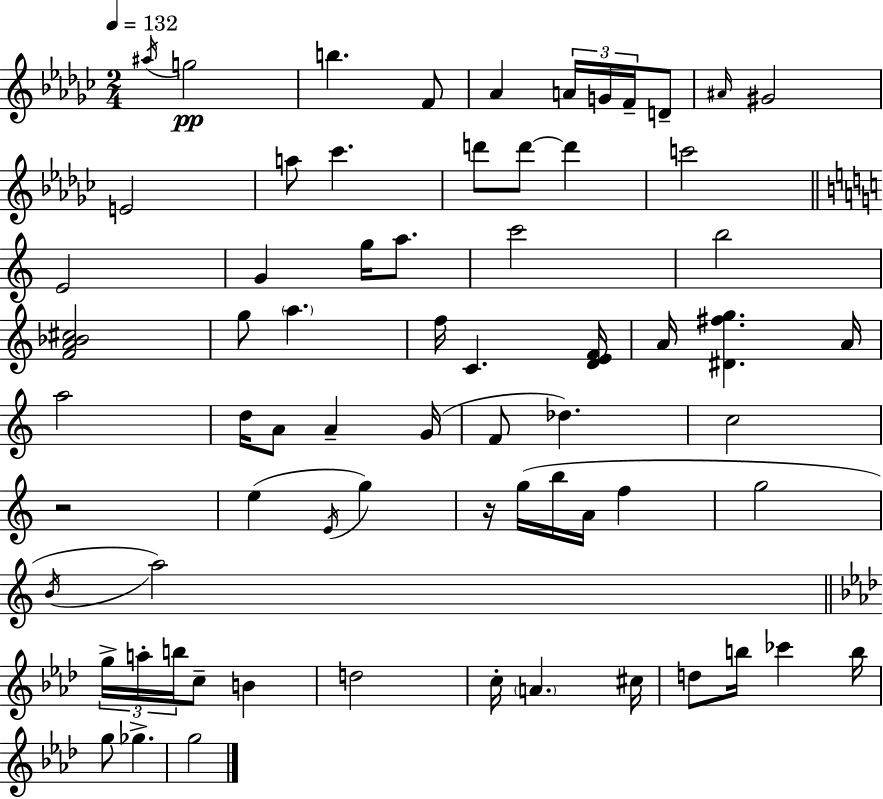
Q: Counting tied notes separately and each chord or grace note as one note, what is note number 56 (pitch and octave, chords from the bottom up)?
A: B4